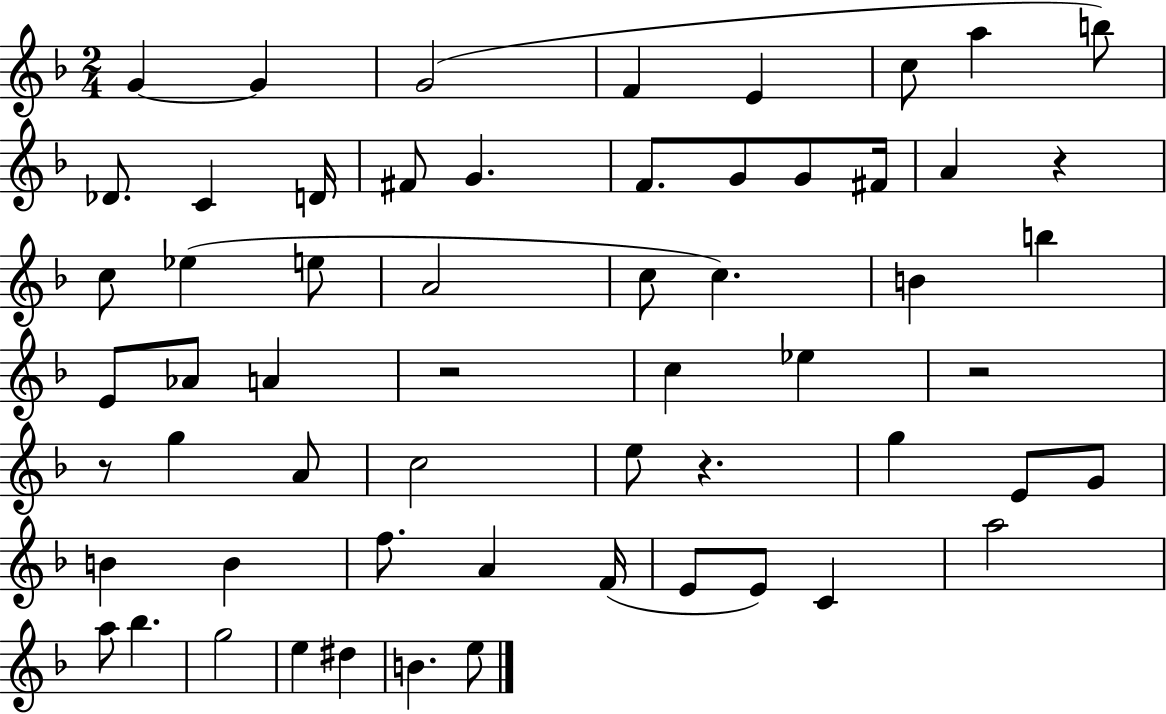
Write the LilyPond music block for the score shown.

{
  \clef treble
  \numericTimeSignature
  \time 2/4
  \key f \major
  g'4~ g'4 | g'2( | f'4 e'4 | c''8 a''4 b''8) | \break des'8. c'4 d'16 | fis'8 g'4. | f'8. g'8 g'8 fis'16 | a'4 r4 | \break c''8 ees''4( e''8 | a'2 | c''8 c''4.) | b'4 b''4 | \break e'8 aes'8 a'4 | r2 | c''4 ees''4 | r2 | \break r8 g''4 a'8 | c''2 | e''8 r4. | g''4 e'8 g'8 | \break b'4 b'4 | f''8. a'4 f'16( | e'8 e'8) c'4 | a''2 | \break a''8 bes''4. | g''2 | e''4 dis''4 | b'4. e''8 | \break \bar "|."
}